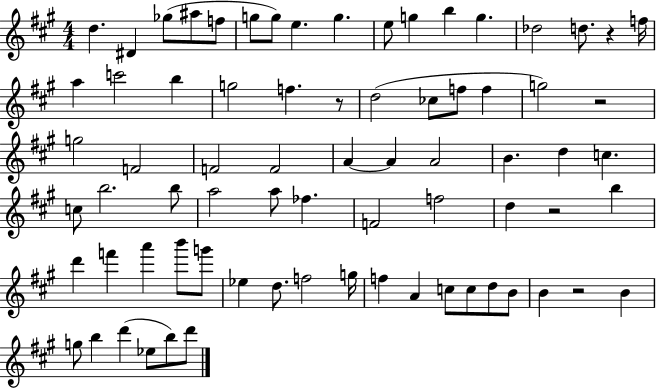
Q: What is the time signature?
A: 4/4